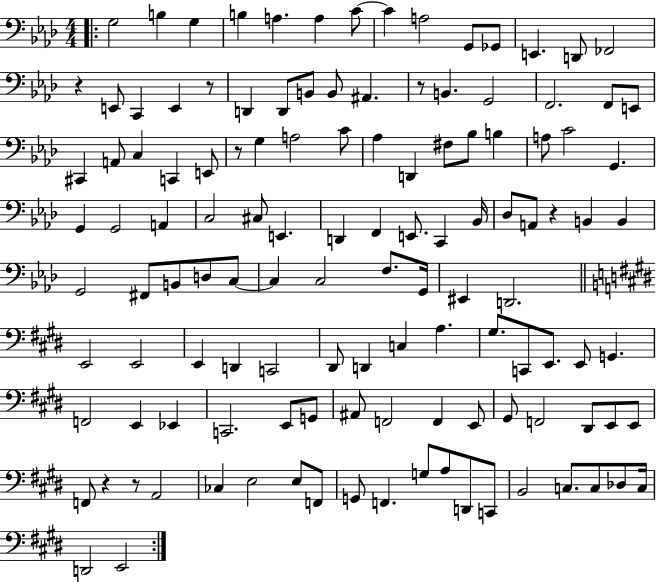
G3/h B3/q G3/q B3/q A3/q. A3/q C4/e C4/q A3/h G2/e Gb2/e E2/q. D2/e Fb2/h R/q E2/e C2/q E2/q R/e D2/q D2/e B2/e B2/e A#2/q. R/e B2/q. G2/h F2/h. F2/e E2/e C#2/q A2/e C3/q C2/q E2/e R/e G3/q A3/h C4/e Ab3/q D2/q F#3/e Bb3/e B3/q A3/e C4/h G2/q. G2/q G2/h A2/q C3/h C#3/e E2/q. D2/q F2/q E2/e. C2/q Bb2/s Db3/e A2/e R/q B2/q B2/q G2/h F#2/e B2/e D3/e C3/e C3/q C3/h F3/e. G2/s E#2/q D2/h. E2/h E2/h E2/q D2/q C2/h D#2/e D2/q C3/q A3/q. G#3/e. C2/e E2/e. E2/e G2/q. F2/h E2/q Eb2/q C2/h. E2/e G2/e A#2/e F2/h F2/q E2/e G#2/e F2/h D#2/e E2/e E2/e F2/e R/q R/e A2/h Cb3/q E3/h E3/e F2/e G2/e F2/q. G3/e A3/e D2/e C2/e B2/h C3/e. C3/e Db3/e C3/s D2/h E2/h